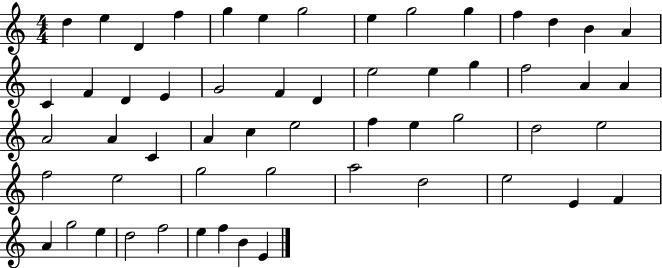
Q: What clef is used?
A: treble